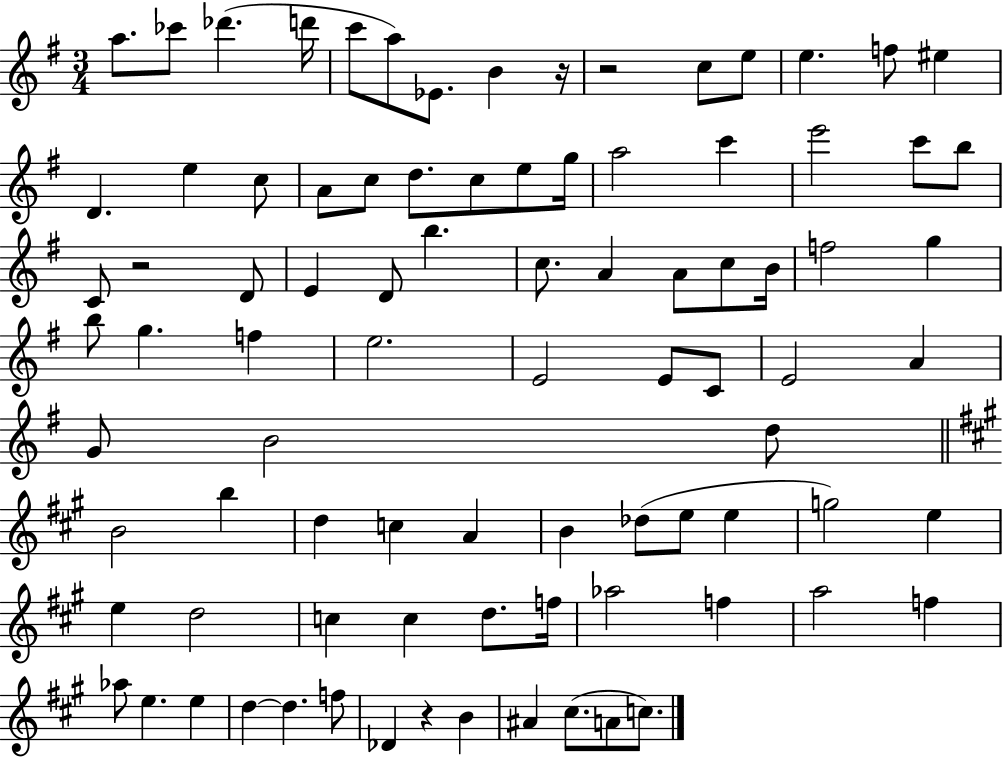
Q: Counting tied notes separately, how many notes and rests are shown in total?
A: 88